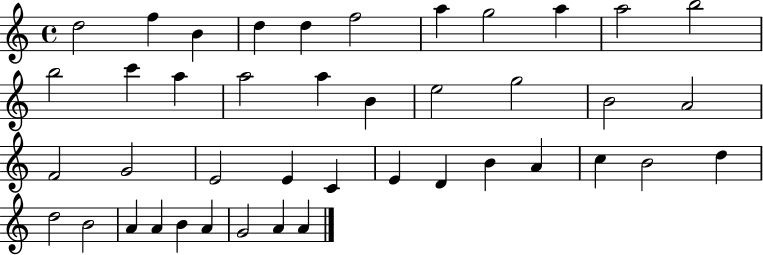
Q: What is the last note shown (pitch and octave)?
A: A4